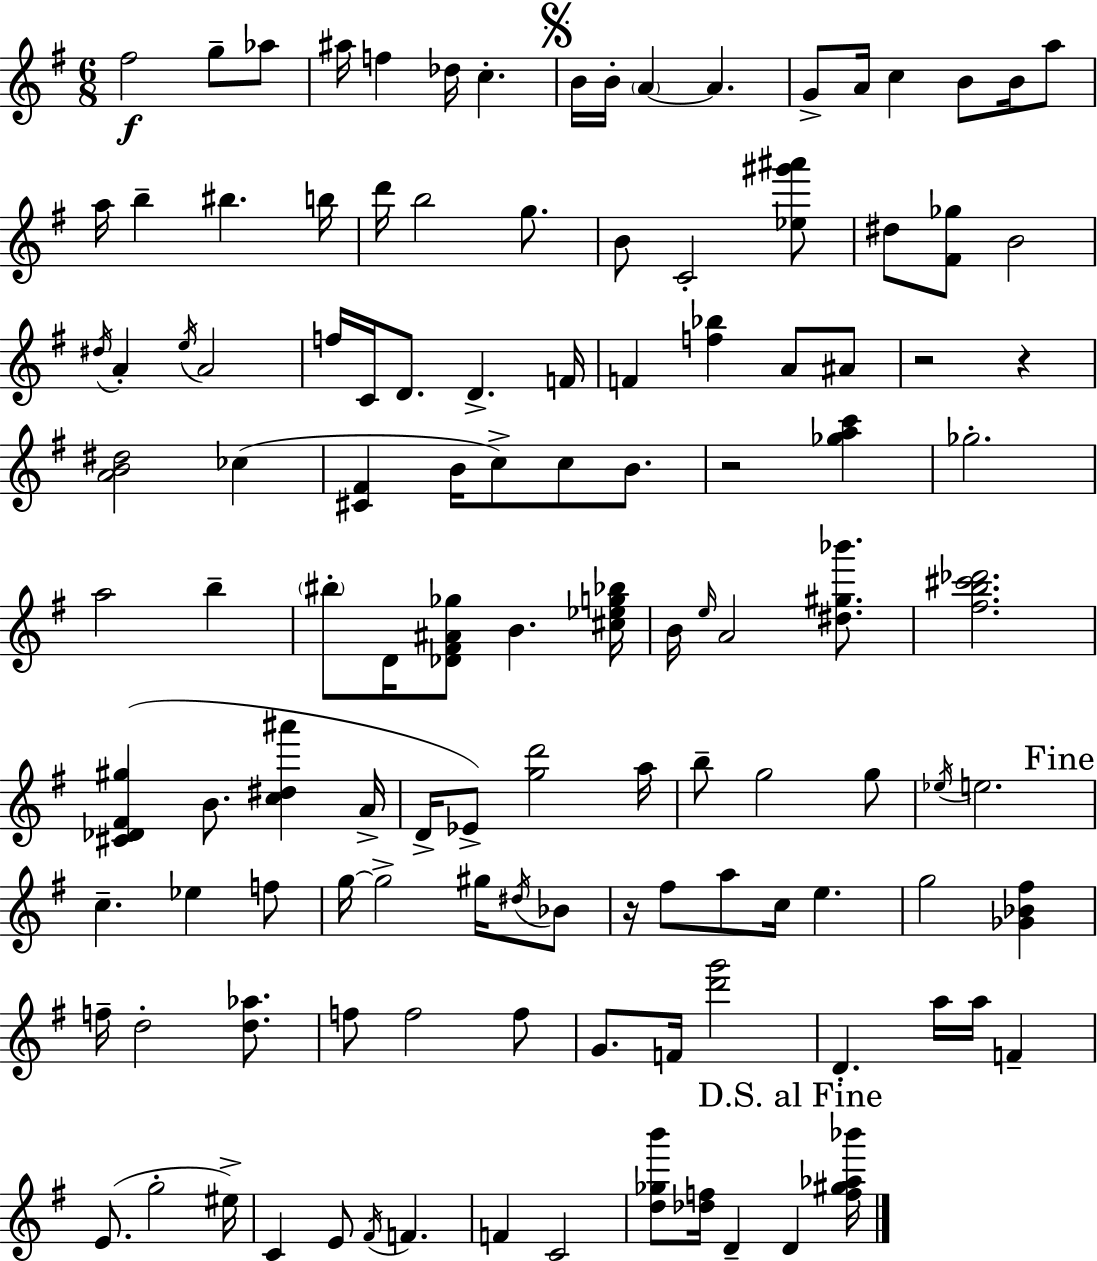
{
  \clef treble
  \numericTimeSignature
  \time 6/8
  \key e \minor
  fis''2\f g''8-- aes''8 | ais''16 f''4 des''16 c''4.-. | \mark \markup { \musicglyph "scripts.segno" } b'16 b'16-. \parenthesize a'4~ a'4. | g'8-> a'16 c''4 b'8 b'16 a''8 | \break a''16 b''4-- bis''4. b''16 | d'''16 b''2 g''8. | b'8 c'2-. <ees'' gis''' ais'''>8 | dis''8 <fis' ges''>8 b'2 | \break \acciaccatura { dis''16 } a'4-. \acciaccatura { e''16 } a'2 | f''16 c'16 d'8. d'4.-> f'16 | f'4 <f'' bes''>4 a'8 ais'8 | r2 r4 | \break <a' b' dis''>2 ces''4( | <cis' fis'>4 b'16 c''8->) c''8 b'8. | r2 <ges'' a'' c'''>4 | ges''2.-. | \break a''2 b''4-- | \parenthesize bis''8-. d'16 <des' fis' ais' ges''>8 b'4. <cis'' ees'' g'' bes''>16 | b'16 \grace { e''16 } a'2 <dis'' gis'' bes'''>8. | <fis'' b'' cis''' des'''>2. | \break <cis' des' fis' gis''>4( b'8. <c'' dis'' ais'''>4 a'16-> | d'16-> ees'8->) <g'' d'''>2 a''16 | b''8-- g''2 g''8 | \acciaccatura { ees''16 } e''2. | \break \once \override Score.RehearsalMark.break-visibility = #begin-of-line-invisible \once \override Score.RehearsalMark.self-alignment-X = #RIGHT \mark "Fine" c''4.-- ees''4 f''8 | g''16~ g''2-> gis''16 \acciaccatura { dis''16 } bes'8 | r16 fis''8 a''8 c''16 e''4. | g''2 <ges' bes' fis''>4 | \break f''16-- d''2-. <d'' aes''>8. | f''8 f''2 f''8 | g'8. f'16 <d''' g'''>2 | d'4.-. a''16 a''16 f'4-- | \break e'8.( g''2-. eis''16->) | c'4 e'8 \acciaccatura { fis'16 } f'4. | f'4 c'2 | <d'' ges'' b'''>8 <des'' f''>16 d'4-- d'4 <f'' gis'' aes'' bes'''>16 | \break \once \override Score.RehearsalMark.break-visibility = #begin-of-line-invisible \once \override Score.RehearsalMark.self-alignment-X = #RIGHT \mark "D.S. al Fine" \bar "|."
}